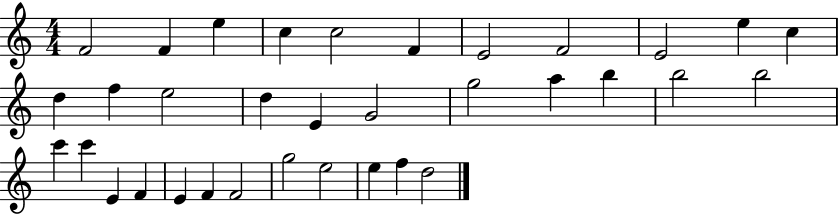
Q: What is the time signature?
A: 4/4